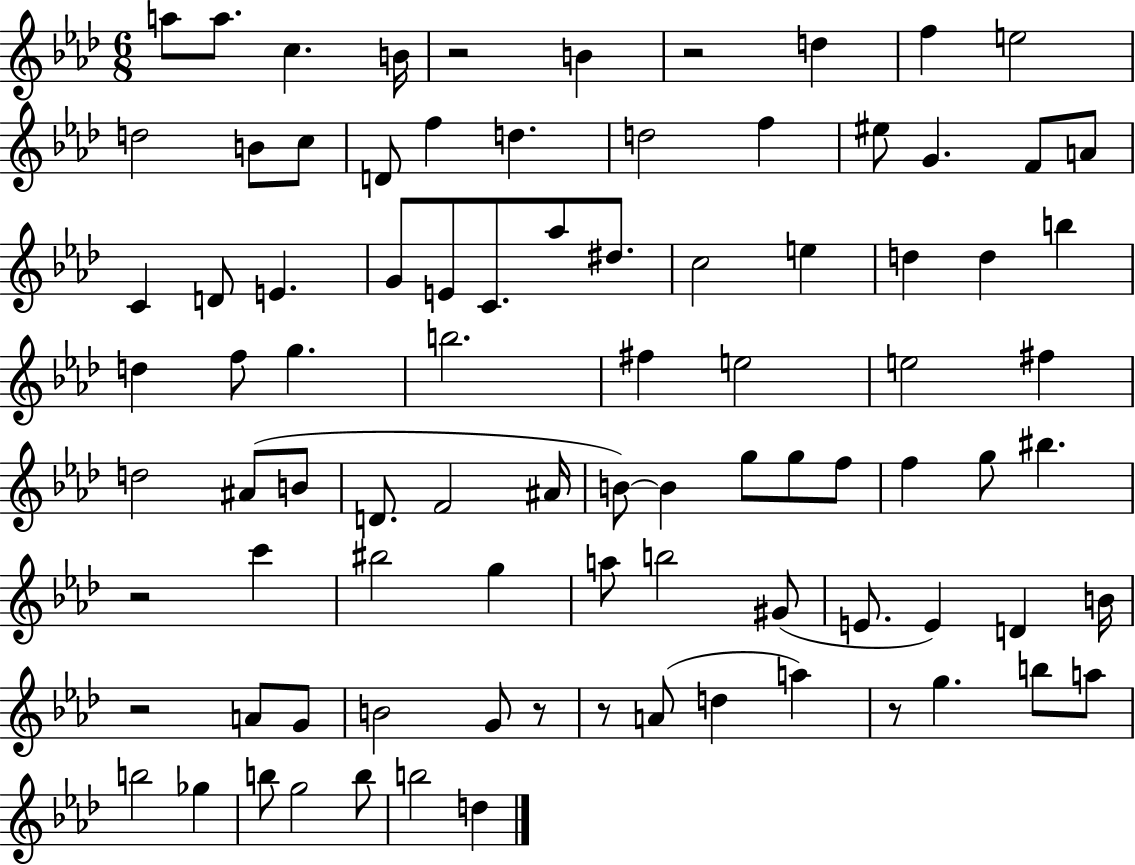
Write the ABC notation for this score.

X:1
T:
M:6/8
L:1/8
K:Ab
=a =a3/2 c3 =B/2 | z4 =B2 | z4 =d2 | f2 =e4 |
=d4 =B c | =D f2 =d3 | =d4 f2 | ^e G3 F =A |
C2 =D =E3 | G =E C3/2 a ^d3/2 | c4 =e2 | =d2 =d2 =b2 |
=d2 f g3 | =b6 | ^f2 =e4 | =e4 ^f2 |
=d4 (^A =B | =D3/2 F4 ^A/2 | =B-) =B2 g g f | f2 g ^b3 |
z4 c'2 | ^b4 g2 | =a =b4 (^G | =E3/2 =E2) =D2 =B/2 |
z4 =A G | =B4 G z | z (=A =d2 =a2) | z g3 =b =a |
=b4 _g2 | =b g4 =b | =b4 =d2 |]